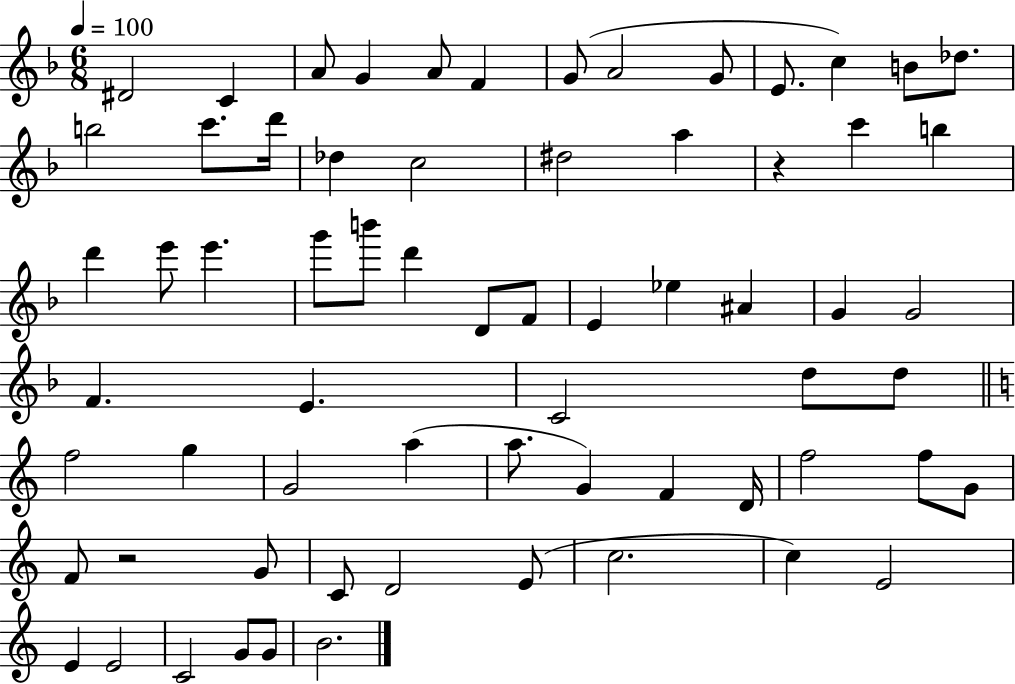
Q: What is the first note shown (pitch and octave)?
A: D#4